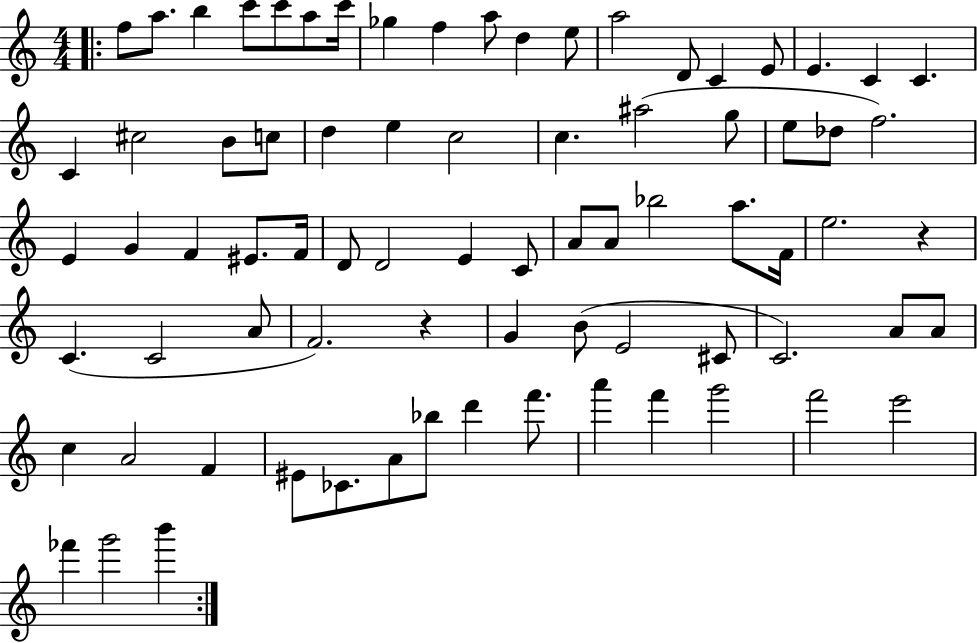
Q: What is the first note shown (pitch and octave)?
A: F5